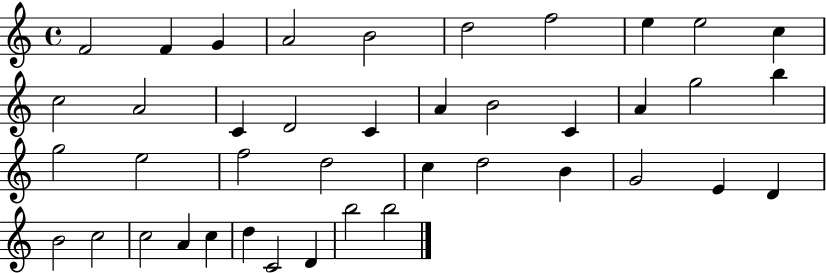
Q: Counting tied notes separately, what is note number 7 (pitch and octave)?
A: F5